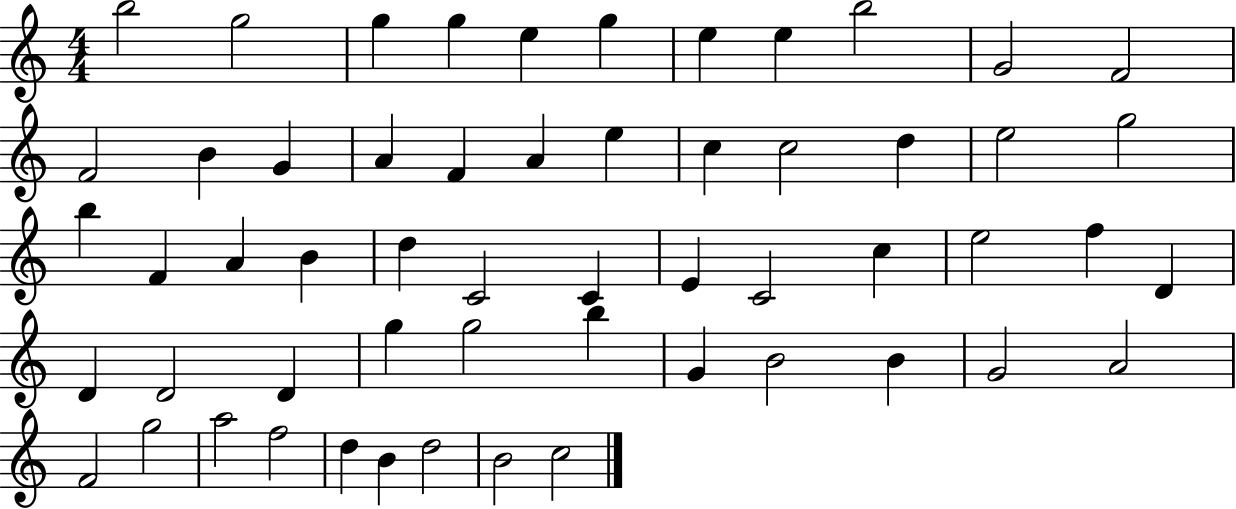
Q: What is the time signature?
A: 4/4